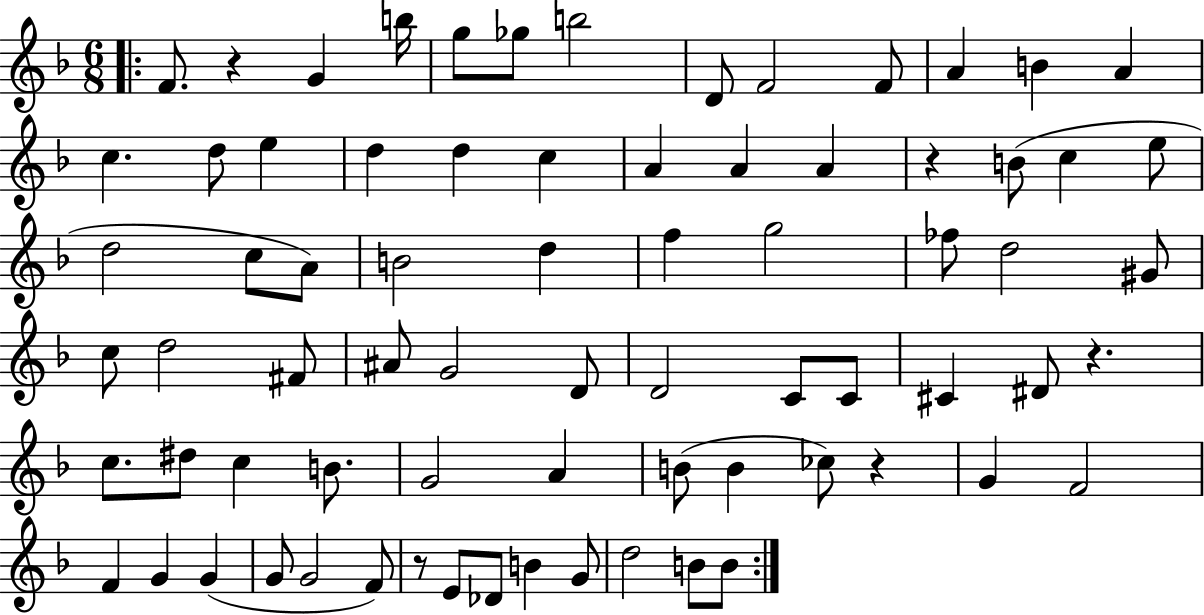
F4/e. R/q G4/q B5/s G5/e Gb5/e B5/h D4/e F4/h F4/e A4/q B4/q A4/q C5/q. D5/e E5/q D5/q D5/q C5/q A4/q A4/q A4/q R/q B4/e C5/q E5/e D5/h C5/e A4/e B4/h D5/q F5/q G5/h Fb5/e D5/h G#4/e C5/e D5/h F#4/e A#4/e G4/h D4/e D4/h C4/e C4/e C#4/q D#4/e R/q. C5/e. D#5/e C5/q B4/e. G4/h A4/q B4/e B4/q Cb5/e R/q G4/q F4/h F4/q G4/q G4/q G4/e G4/h F4/e R/e E4/e Db4/e B4/q G4/e D5/h B4/e B4/e